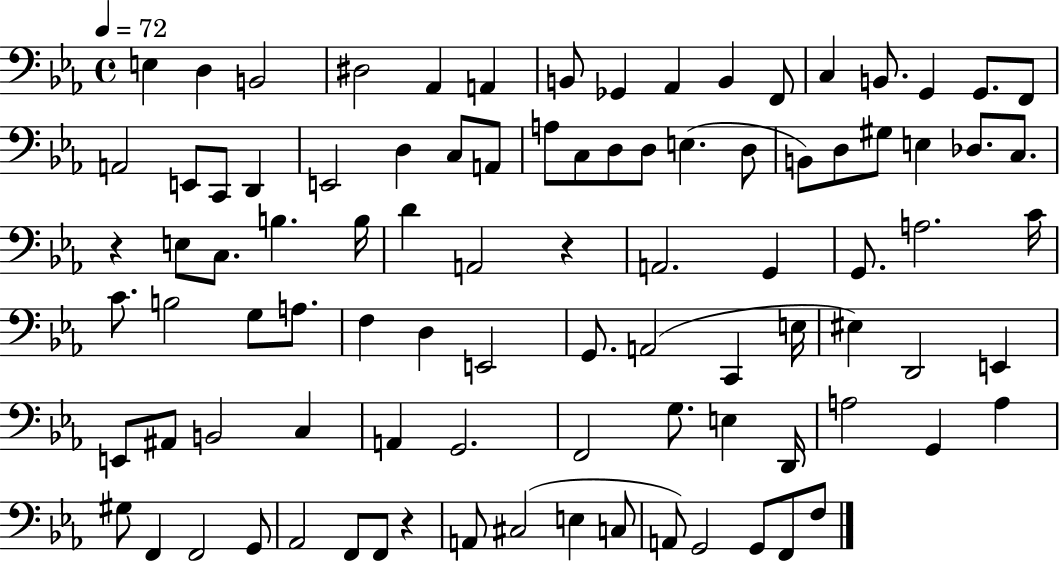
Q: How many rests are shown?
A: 3